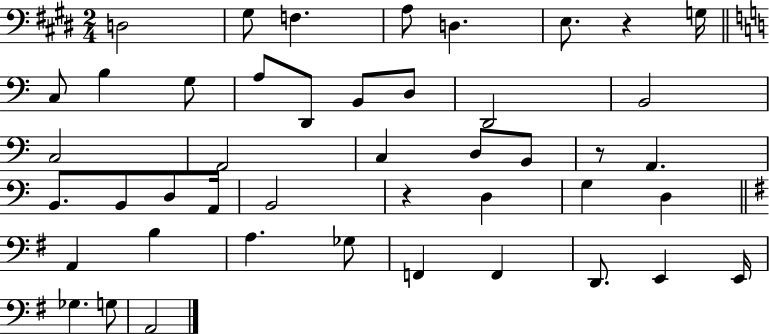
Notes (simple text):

D3/h G#3/e F3/q. A3/e D3/q. E3/e. R/q G3/s C3/e B3/q G3/e A3/e D2/e B2/e D3/e D2/h B2/h C3/h A2/h C3/q D3/e B2/e R/e A2/q. B2/e. B2/e D3/e A2/s B2/h R/q D3/q G3/q D3/q A2/q B3/q A3/q. Gb3/e F2/q F2/q D2/e. E2/q E2/s Gb3/q. G3/e A2/h